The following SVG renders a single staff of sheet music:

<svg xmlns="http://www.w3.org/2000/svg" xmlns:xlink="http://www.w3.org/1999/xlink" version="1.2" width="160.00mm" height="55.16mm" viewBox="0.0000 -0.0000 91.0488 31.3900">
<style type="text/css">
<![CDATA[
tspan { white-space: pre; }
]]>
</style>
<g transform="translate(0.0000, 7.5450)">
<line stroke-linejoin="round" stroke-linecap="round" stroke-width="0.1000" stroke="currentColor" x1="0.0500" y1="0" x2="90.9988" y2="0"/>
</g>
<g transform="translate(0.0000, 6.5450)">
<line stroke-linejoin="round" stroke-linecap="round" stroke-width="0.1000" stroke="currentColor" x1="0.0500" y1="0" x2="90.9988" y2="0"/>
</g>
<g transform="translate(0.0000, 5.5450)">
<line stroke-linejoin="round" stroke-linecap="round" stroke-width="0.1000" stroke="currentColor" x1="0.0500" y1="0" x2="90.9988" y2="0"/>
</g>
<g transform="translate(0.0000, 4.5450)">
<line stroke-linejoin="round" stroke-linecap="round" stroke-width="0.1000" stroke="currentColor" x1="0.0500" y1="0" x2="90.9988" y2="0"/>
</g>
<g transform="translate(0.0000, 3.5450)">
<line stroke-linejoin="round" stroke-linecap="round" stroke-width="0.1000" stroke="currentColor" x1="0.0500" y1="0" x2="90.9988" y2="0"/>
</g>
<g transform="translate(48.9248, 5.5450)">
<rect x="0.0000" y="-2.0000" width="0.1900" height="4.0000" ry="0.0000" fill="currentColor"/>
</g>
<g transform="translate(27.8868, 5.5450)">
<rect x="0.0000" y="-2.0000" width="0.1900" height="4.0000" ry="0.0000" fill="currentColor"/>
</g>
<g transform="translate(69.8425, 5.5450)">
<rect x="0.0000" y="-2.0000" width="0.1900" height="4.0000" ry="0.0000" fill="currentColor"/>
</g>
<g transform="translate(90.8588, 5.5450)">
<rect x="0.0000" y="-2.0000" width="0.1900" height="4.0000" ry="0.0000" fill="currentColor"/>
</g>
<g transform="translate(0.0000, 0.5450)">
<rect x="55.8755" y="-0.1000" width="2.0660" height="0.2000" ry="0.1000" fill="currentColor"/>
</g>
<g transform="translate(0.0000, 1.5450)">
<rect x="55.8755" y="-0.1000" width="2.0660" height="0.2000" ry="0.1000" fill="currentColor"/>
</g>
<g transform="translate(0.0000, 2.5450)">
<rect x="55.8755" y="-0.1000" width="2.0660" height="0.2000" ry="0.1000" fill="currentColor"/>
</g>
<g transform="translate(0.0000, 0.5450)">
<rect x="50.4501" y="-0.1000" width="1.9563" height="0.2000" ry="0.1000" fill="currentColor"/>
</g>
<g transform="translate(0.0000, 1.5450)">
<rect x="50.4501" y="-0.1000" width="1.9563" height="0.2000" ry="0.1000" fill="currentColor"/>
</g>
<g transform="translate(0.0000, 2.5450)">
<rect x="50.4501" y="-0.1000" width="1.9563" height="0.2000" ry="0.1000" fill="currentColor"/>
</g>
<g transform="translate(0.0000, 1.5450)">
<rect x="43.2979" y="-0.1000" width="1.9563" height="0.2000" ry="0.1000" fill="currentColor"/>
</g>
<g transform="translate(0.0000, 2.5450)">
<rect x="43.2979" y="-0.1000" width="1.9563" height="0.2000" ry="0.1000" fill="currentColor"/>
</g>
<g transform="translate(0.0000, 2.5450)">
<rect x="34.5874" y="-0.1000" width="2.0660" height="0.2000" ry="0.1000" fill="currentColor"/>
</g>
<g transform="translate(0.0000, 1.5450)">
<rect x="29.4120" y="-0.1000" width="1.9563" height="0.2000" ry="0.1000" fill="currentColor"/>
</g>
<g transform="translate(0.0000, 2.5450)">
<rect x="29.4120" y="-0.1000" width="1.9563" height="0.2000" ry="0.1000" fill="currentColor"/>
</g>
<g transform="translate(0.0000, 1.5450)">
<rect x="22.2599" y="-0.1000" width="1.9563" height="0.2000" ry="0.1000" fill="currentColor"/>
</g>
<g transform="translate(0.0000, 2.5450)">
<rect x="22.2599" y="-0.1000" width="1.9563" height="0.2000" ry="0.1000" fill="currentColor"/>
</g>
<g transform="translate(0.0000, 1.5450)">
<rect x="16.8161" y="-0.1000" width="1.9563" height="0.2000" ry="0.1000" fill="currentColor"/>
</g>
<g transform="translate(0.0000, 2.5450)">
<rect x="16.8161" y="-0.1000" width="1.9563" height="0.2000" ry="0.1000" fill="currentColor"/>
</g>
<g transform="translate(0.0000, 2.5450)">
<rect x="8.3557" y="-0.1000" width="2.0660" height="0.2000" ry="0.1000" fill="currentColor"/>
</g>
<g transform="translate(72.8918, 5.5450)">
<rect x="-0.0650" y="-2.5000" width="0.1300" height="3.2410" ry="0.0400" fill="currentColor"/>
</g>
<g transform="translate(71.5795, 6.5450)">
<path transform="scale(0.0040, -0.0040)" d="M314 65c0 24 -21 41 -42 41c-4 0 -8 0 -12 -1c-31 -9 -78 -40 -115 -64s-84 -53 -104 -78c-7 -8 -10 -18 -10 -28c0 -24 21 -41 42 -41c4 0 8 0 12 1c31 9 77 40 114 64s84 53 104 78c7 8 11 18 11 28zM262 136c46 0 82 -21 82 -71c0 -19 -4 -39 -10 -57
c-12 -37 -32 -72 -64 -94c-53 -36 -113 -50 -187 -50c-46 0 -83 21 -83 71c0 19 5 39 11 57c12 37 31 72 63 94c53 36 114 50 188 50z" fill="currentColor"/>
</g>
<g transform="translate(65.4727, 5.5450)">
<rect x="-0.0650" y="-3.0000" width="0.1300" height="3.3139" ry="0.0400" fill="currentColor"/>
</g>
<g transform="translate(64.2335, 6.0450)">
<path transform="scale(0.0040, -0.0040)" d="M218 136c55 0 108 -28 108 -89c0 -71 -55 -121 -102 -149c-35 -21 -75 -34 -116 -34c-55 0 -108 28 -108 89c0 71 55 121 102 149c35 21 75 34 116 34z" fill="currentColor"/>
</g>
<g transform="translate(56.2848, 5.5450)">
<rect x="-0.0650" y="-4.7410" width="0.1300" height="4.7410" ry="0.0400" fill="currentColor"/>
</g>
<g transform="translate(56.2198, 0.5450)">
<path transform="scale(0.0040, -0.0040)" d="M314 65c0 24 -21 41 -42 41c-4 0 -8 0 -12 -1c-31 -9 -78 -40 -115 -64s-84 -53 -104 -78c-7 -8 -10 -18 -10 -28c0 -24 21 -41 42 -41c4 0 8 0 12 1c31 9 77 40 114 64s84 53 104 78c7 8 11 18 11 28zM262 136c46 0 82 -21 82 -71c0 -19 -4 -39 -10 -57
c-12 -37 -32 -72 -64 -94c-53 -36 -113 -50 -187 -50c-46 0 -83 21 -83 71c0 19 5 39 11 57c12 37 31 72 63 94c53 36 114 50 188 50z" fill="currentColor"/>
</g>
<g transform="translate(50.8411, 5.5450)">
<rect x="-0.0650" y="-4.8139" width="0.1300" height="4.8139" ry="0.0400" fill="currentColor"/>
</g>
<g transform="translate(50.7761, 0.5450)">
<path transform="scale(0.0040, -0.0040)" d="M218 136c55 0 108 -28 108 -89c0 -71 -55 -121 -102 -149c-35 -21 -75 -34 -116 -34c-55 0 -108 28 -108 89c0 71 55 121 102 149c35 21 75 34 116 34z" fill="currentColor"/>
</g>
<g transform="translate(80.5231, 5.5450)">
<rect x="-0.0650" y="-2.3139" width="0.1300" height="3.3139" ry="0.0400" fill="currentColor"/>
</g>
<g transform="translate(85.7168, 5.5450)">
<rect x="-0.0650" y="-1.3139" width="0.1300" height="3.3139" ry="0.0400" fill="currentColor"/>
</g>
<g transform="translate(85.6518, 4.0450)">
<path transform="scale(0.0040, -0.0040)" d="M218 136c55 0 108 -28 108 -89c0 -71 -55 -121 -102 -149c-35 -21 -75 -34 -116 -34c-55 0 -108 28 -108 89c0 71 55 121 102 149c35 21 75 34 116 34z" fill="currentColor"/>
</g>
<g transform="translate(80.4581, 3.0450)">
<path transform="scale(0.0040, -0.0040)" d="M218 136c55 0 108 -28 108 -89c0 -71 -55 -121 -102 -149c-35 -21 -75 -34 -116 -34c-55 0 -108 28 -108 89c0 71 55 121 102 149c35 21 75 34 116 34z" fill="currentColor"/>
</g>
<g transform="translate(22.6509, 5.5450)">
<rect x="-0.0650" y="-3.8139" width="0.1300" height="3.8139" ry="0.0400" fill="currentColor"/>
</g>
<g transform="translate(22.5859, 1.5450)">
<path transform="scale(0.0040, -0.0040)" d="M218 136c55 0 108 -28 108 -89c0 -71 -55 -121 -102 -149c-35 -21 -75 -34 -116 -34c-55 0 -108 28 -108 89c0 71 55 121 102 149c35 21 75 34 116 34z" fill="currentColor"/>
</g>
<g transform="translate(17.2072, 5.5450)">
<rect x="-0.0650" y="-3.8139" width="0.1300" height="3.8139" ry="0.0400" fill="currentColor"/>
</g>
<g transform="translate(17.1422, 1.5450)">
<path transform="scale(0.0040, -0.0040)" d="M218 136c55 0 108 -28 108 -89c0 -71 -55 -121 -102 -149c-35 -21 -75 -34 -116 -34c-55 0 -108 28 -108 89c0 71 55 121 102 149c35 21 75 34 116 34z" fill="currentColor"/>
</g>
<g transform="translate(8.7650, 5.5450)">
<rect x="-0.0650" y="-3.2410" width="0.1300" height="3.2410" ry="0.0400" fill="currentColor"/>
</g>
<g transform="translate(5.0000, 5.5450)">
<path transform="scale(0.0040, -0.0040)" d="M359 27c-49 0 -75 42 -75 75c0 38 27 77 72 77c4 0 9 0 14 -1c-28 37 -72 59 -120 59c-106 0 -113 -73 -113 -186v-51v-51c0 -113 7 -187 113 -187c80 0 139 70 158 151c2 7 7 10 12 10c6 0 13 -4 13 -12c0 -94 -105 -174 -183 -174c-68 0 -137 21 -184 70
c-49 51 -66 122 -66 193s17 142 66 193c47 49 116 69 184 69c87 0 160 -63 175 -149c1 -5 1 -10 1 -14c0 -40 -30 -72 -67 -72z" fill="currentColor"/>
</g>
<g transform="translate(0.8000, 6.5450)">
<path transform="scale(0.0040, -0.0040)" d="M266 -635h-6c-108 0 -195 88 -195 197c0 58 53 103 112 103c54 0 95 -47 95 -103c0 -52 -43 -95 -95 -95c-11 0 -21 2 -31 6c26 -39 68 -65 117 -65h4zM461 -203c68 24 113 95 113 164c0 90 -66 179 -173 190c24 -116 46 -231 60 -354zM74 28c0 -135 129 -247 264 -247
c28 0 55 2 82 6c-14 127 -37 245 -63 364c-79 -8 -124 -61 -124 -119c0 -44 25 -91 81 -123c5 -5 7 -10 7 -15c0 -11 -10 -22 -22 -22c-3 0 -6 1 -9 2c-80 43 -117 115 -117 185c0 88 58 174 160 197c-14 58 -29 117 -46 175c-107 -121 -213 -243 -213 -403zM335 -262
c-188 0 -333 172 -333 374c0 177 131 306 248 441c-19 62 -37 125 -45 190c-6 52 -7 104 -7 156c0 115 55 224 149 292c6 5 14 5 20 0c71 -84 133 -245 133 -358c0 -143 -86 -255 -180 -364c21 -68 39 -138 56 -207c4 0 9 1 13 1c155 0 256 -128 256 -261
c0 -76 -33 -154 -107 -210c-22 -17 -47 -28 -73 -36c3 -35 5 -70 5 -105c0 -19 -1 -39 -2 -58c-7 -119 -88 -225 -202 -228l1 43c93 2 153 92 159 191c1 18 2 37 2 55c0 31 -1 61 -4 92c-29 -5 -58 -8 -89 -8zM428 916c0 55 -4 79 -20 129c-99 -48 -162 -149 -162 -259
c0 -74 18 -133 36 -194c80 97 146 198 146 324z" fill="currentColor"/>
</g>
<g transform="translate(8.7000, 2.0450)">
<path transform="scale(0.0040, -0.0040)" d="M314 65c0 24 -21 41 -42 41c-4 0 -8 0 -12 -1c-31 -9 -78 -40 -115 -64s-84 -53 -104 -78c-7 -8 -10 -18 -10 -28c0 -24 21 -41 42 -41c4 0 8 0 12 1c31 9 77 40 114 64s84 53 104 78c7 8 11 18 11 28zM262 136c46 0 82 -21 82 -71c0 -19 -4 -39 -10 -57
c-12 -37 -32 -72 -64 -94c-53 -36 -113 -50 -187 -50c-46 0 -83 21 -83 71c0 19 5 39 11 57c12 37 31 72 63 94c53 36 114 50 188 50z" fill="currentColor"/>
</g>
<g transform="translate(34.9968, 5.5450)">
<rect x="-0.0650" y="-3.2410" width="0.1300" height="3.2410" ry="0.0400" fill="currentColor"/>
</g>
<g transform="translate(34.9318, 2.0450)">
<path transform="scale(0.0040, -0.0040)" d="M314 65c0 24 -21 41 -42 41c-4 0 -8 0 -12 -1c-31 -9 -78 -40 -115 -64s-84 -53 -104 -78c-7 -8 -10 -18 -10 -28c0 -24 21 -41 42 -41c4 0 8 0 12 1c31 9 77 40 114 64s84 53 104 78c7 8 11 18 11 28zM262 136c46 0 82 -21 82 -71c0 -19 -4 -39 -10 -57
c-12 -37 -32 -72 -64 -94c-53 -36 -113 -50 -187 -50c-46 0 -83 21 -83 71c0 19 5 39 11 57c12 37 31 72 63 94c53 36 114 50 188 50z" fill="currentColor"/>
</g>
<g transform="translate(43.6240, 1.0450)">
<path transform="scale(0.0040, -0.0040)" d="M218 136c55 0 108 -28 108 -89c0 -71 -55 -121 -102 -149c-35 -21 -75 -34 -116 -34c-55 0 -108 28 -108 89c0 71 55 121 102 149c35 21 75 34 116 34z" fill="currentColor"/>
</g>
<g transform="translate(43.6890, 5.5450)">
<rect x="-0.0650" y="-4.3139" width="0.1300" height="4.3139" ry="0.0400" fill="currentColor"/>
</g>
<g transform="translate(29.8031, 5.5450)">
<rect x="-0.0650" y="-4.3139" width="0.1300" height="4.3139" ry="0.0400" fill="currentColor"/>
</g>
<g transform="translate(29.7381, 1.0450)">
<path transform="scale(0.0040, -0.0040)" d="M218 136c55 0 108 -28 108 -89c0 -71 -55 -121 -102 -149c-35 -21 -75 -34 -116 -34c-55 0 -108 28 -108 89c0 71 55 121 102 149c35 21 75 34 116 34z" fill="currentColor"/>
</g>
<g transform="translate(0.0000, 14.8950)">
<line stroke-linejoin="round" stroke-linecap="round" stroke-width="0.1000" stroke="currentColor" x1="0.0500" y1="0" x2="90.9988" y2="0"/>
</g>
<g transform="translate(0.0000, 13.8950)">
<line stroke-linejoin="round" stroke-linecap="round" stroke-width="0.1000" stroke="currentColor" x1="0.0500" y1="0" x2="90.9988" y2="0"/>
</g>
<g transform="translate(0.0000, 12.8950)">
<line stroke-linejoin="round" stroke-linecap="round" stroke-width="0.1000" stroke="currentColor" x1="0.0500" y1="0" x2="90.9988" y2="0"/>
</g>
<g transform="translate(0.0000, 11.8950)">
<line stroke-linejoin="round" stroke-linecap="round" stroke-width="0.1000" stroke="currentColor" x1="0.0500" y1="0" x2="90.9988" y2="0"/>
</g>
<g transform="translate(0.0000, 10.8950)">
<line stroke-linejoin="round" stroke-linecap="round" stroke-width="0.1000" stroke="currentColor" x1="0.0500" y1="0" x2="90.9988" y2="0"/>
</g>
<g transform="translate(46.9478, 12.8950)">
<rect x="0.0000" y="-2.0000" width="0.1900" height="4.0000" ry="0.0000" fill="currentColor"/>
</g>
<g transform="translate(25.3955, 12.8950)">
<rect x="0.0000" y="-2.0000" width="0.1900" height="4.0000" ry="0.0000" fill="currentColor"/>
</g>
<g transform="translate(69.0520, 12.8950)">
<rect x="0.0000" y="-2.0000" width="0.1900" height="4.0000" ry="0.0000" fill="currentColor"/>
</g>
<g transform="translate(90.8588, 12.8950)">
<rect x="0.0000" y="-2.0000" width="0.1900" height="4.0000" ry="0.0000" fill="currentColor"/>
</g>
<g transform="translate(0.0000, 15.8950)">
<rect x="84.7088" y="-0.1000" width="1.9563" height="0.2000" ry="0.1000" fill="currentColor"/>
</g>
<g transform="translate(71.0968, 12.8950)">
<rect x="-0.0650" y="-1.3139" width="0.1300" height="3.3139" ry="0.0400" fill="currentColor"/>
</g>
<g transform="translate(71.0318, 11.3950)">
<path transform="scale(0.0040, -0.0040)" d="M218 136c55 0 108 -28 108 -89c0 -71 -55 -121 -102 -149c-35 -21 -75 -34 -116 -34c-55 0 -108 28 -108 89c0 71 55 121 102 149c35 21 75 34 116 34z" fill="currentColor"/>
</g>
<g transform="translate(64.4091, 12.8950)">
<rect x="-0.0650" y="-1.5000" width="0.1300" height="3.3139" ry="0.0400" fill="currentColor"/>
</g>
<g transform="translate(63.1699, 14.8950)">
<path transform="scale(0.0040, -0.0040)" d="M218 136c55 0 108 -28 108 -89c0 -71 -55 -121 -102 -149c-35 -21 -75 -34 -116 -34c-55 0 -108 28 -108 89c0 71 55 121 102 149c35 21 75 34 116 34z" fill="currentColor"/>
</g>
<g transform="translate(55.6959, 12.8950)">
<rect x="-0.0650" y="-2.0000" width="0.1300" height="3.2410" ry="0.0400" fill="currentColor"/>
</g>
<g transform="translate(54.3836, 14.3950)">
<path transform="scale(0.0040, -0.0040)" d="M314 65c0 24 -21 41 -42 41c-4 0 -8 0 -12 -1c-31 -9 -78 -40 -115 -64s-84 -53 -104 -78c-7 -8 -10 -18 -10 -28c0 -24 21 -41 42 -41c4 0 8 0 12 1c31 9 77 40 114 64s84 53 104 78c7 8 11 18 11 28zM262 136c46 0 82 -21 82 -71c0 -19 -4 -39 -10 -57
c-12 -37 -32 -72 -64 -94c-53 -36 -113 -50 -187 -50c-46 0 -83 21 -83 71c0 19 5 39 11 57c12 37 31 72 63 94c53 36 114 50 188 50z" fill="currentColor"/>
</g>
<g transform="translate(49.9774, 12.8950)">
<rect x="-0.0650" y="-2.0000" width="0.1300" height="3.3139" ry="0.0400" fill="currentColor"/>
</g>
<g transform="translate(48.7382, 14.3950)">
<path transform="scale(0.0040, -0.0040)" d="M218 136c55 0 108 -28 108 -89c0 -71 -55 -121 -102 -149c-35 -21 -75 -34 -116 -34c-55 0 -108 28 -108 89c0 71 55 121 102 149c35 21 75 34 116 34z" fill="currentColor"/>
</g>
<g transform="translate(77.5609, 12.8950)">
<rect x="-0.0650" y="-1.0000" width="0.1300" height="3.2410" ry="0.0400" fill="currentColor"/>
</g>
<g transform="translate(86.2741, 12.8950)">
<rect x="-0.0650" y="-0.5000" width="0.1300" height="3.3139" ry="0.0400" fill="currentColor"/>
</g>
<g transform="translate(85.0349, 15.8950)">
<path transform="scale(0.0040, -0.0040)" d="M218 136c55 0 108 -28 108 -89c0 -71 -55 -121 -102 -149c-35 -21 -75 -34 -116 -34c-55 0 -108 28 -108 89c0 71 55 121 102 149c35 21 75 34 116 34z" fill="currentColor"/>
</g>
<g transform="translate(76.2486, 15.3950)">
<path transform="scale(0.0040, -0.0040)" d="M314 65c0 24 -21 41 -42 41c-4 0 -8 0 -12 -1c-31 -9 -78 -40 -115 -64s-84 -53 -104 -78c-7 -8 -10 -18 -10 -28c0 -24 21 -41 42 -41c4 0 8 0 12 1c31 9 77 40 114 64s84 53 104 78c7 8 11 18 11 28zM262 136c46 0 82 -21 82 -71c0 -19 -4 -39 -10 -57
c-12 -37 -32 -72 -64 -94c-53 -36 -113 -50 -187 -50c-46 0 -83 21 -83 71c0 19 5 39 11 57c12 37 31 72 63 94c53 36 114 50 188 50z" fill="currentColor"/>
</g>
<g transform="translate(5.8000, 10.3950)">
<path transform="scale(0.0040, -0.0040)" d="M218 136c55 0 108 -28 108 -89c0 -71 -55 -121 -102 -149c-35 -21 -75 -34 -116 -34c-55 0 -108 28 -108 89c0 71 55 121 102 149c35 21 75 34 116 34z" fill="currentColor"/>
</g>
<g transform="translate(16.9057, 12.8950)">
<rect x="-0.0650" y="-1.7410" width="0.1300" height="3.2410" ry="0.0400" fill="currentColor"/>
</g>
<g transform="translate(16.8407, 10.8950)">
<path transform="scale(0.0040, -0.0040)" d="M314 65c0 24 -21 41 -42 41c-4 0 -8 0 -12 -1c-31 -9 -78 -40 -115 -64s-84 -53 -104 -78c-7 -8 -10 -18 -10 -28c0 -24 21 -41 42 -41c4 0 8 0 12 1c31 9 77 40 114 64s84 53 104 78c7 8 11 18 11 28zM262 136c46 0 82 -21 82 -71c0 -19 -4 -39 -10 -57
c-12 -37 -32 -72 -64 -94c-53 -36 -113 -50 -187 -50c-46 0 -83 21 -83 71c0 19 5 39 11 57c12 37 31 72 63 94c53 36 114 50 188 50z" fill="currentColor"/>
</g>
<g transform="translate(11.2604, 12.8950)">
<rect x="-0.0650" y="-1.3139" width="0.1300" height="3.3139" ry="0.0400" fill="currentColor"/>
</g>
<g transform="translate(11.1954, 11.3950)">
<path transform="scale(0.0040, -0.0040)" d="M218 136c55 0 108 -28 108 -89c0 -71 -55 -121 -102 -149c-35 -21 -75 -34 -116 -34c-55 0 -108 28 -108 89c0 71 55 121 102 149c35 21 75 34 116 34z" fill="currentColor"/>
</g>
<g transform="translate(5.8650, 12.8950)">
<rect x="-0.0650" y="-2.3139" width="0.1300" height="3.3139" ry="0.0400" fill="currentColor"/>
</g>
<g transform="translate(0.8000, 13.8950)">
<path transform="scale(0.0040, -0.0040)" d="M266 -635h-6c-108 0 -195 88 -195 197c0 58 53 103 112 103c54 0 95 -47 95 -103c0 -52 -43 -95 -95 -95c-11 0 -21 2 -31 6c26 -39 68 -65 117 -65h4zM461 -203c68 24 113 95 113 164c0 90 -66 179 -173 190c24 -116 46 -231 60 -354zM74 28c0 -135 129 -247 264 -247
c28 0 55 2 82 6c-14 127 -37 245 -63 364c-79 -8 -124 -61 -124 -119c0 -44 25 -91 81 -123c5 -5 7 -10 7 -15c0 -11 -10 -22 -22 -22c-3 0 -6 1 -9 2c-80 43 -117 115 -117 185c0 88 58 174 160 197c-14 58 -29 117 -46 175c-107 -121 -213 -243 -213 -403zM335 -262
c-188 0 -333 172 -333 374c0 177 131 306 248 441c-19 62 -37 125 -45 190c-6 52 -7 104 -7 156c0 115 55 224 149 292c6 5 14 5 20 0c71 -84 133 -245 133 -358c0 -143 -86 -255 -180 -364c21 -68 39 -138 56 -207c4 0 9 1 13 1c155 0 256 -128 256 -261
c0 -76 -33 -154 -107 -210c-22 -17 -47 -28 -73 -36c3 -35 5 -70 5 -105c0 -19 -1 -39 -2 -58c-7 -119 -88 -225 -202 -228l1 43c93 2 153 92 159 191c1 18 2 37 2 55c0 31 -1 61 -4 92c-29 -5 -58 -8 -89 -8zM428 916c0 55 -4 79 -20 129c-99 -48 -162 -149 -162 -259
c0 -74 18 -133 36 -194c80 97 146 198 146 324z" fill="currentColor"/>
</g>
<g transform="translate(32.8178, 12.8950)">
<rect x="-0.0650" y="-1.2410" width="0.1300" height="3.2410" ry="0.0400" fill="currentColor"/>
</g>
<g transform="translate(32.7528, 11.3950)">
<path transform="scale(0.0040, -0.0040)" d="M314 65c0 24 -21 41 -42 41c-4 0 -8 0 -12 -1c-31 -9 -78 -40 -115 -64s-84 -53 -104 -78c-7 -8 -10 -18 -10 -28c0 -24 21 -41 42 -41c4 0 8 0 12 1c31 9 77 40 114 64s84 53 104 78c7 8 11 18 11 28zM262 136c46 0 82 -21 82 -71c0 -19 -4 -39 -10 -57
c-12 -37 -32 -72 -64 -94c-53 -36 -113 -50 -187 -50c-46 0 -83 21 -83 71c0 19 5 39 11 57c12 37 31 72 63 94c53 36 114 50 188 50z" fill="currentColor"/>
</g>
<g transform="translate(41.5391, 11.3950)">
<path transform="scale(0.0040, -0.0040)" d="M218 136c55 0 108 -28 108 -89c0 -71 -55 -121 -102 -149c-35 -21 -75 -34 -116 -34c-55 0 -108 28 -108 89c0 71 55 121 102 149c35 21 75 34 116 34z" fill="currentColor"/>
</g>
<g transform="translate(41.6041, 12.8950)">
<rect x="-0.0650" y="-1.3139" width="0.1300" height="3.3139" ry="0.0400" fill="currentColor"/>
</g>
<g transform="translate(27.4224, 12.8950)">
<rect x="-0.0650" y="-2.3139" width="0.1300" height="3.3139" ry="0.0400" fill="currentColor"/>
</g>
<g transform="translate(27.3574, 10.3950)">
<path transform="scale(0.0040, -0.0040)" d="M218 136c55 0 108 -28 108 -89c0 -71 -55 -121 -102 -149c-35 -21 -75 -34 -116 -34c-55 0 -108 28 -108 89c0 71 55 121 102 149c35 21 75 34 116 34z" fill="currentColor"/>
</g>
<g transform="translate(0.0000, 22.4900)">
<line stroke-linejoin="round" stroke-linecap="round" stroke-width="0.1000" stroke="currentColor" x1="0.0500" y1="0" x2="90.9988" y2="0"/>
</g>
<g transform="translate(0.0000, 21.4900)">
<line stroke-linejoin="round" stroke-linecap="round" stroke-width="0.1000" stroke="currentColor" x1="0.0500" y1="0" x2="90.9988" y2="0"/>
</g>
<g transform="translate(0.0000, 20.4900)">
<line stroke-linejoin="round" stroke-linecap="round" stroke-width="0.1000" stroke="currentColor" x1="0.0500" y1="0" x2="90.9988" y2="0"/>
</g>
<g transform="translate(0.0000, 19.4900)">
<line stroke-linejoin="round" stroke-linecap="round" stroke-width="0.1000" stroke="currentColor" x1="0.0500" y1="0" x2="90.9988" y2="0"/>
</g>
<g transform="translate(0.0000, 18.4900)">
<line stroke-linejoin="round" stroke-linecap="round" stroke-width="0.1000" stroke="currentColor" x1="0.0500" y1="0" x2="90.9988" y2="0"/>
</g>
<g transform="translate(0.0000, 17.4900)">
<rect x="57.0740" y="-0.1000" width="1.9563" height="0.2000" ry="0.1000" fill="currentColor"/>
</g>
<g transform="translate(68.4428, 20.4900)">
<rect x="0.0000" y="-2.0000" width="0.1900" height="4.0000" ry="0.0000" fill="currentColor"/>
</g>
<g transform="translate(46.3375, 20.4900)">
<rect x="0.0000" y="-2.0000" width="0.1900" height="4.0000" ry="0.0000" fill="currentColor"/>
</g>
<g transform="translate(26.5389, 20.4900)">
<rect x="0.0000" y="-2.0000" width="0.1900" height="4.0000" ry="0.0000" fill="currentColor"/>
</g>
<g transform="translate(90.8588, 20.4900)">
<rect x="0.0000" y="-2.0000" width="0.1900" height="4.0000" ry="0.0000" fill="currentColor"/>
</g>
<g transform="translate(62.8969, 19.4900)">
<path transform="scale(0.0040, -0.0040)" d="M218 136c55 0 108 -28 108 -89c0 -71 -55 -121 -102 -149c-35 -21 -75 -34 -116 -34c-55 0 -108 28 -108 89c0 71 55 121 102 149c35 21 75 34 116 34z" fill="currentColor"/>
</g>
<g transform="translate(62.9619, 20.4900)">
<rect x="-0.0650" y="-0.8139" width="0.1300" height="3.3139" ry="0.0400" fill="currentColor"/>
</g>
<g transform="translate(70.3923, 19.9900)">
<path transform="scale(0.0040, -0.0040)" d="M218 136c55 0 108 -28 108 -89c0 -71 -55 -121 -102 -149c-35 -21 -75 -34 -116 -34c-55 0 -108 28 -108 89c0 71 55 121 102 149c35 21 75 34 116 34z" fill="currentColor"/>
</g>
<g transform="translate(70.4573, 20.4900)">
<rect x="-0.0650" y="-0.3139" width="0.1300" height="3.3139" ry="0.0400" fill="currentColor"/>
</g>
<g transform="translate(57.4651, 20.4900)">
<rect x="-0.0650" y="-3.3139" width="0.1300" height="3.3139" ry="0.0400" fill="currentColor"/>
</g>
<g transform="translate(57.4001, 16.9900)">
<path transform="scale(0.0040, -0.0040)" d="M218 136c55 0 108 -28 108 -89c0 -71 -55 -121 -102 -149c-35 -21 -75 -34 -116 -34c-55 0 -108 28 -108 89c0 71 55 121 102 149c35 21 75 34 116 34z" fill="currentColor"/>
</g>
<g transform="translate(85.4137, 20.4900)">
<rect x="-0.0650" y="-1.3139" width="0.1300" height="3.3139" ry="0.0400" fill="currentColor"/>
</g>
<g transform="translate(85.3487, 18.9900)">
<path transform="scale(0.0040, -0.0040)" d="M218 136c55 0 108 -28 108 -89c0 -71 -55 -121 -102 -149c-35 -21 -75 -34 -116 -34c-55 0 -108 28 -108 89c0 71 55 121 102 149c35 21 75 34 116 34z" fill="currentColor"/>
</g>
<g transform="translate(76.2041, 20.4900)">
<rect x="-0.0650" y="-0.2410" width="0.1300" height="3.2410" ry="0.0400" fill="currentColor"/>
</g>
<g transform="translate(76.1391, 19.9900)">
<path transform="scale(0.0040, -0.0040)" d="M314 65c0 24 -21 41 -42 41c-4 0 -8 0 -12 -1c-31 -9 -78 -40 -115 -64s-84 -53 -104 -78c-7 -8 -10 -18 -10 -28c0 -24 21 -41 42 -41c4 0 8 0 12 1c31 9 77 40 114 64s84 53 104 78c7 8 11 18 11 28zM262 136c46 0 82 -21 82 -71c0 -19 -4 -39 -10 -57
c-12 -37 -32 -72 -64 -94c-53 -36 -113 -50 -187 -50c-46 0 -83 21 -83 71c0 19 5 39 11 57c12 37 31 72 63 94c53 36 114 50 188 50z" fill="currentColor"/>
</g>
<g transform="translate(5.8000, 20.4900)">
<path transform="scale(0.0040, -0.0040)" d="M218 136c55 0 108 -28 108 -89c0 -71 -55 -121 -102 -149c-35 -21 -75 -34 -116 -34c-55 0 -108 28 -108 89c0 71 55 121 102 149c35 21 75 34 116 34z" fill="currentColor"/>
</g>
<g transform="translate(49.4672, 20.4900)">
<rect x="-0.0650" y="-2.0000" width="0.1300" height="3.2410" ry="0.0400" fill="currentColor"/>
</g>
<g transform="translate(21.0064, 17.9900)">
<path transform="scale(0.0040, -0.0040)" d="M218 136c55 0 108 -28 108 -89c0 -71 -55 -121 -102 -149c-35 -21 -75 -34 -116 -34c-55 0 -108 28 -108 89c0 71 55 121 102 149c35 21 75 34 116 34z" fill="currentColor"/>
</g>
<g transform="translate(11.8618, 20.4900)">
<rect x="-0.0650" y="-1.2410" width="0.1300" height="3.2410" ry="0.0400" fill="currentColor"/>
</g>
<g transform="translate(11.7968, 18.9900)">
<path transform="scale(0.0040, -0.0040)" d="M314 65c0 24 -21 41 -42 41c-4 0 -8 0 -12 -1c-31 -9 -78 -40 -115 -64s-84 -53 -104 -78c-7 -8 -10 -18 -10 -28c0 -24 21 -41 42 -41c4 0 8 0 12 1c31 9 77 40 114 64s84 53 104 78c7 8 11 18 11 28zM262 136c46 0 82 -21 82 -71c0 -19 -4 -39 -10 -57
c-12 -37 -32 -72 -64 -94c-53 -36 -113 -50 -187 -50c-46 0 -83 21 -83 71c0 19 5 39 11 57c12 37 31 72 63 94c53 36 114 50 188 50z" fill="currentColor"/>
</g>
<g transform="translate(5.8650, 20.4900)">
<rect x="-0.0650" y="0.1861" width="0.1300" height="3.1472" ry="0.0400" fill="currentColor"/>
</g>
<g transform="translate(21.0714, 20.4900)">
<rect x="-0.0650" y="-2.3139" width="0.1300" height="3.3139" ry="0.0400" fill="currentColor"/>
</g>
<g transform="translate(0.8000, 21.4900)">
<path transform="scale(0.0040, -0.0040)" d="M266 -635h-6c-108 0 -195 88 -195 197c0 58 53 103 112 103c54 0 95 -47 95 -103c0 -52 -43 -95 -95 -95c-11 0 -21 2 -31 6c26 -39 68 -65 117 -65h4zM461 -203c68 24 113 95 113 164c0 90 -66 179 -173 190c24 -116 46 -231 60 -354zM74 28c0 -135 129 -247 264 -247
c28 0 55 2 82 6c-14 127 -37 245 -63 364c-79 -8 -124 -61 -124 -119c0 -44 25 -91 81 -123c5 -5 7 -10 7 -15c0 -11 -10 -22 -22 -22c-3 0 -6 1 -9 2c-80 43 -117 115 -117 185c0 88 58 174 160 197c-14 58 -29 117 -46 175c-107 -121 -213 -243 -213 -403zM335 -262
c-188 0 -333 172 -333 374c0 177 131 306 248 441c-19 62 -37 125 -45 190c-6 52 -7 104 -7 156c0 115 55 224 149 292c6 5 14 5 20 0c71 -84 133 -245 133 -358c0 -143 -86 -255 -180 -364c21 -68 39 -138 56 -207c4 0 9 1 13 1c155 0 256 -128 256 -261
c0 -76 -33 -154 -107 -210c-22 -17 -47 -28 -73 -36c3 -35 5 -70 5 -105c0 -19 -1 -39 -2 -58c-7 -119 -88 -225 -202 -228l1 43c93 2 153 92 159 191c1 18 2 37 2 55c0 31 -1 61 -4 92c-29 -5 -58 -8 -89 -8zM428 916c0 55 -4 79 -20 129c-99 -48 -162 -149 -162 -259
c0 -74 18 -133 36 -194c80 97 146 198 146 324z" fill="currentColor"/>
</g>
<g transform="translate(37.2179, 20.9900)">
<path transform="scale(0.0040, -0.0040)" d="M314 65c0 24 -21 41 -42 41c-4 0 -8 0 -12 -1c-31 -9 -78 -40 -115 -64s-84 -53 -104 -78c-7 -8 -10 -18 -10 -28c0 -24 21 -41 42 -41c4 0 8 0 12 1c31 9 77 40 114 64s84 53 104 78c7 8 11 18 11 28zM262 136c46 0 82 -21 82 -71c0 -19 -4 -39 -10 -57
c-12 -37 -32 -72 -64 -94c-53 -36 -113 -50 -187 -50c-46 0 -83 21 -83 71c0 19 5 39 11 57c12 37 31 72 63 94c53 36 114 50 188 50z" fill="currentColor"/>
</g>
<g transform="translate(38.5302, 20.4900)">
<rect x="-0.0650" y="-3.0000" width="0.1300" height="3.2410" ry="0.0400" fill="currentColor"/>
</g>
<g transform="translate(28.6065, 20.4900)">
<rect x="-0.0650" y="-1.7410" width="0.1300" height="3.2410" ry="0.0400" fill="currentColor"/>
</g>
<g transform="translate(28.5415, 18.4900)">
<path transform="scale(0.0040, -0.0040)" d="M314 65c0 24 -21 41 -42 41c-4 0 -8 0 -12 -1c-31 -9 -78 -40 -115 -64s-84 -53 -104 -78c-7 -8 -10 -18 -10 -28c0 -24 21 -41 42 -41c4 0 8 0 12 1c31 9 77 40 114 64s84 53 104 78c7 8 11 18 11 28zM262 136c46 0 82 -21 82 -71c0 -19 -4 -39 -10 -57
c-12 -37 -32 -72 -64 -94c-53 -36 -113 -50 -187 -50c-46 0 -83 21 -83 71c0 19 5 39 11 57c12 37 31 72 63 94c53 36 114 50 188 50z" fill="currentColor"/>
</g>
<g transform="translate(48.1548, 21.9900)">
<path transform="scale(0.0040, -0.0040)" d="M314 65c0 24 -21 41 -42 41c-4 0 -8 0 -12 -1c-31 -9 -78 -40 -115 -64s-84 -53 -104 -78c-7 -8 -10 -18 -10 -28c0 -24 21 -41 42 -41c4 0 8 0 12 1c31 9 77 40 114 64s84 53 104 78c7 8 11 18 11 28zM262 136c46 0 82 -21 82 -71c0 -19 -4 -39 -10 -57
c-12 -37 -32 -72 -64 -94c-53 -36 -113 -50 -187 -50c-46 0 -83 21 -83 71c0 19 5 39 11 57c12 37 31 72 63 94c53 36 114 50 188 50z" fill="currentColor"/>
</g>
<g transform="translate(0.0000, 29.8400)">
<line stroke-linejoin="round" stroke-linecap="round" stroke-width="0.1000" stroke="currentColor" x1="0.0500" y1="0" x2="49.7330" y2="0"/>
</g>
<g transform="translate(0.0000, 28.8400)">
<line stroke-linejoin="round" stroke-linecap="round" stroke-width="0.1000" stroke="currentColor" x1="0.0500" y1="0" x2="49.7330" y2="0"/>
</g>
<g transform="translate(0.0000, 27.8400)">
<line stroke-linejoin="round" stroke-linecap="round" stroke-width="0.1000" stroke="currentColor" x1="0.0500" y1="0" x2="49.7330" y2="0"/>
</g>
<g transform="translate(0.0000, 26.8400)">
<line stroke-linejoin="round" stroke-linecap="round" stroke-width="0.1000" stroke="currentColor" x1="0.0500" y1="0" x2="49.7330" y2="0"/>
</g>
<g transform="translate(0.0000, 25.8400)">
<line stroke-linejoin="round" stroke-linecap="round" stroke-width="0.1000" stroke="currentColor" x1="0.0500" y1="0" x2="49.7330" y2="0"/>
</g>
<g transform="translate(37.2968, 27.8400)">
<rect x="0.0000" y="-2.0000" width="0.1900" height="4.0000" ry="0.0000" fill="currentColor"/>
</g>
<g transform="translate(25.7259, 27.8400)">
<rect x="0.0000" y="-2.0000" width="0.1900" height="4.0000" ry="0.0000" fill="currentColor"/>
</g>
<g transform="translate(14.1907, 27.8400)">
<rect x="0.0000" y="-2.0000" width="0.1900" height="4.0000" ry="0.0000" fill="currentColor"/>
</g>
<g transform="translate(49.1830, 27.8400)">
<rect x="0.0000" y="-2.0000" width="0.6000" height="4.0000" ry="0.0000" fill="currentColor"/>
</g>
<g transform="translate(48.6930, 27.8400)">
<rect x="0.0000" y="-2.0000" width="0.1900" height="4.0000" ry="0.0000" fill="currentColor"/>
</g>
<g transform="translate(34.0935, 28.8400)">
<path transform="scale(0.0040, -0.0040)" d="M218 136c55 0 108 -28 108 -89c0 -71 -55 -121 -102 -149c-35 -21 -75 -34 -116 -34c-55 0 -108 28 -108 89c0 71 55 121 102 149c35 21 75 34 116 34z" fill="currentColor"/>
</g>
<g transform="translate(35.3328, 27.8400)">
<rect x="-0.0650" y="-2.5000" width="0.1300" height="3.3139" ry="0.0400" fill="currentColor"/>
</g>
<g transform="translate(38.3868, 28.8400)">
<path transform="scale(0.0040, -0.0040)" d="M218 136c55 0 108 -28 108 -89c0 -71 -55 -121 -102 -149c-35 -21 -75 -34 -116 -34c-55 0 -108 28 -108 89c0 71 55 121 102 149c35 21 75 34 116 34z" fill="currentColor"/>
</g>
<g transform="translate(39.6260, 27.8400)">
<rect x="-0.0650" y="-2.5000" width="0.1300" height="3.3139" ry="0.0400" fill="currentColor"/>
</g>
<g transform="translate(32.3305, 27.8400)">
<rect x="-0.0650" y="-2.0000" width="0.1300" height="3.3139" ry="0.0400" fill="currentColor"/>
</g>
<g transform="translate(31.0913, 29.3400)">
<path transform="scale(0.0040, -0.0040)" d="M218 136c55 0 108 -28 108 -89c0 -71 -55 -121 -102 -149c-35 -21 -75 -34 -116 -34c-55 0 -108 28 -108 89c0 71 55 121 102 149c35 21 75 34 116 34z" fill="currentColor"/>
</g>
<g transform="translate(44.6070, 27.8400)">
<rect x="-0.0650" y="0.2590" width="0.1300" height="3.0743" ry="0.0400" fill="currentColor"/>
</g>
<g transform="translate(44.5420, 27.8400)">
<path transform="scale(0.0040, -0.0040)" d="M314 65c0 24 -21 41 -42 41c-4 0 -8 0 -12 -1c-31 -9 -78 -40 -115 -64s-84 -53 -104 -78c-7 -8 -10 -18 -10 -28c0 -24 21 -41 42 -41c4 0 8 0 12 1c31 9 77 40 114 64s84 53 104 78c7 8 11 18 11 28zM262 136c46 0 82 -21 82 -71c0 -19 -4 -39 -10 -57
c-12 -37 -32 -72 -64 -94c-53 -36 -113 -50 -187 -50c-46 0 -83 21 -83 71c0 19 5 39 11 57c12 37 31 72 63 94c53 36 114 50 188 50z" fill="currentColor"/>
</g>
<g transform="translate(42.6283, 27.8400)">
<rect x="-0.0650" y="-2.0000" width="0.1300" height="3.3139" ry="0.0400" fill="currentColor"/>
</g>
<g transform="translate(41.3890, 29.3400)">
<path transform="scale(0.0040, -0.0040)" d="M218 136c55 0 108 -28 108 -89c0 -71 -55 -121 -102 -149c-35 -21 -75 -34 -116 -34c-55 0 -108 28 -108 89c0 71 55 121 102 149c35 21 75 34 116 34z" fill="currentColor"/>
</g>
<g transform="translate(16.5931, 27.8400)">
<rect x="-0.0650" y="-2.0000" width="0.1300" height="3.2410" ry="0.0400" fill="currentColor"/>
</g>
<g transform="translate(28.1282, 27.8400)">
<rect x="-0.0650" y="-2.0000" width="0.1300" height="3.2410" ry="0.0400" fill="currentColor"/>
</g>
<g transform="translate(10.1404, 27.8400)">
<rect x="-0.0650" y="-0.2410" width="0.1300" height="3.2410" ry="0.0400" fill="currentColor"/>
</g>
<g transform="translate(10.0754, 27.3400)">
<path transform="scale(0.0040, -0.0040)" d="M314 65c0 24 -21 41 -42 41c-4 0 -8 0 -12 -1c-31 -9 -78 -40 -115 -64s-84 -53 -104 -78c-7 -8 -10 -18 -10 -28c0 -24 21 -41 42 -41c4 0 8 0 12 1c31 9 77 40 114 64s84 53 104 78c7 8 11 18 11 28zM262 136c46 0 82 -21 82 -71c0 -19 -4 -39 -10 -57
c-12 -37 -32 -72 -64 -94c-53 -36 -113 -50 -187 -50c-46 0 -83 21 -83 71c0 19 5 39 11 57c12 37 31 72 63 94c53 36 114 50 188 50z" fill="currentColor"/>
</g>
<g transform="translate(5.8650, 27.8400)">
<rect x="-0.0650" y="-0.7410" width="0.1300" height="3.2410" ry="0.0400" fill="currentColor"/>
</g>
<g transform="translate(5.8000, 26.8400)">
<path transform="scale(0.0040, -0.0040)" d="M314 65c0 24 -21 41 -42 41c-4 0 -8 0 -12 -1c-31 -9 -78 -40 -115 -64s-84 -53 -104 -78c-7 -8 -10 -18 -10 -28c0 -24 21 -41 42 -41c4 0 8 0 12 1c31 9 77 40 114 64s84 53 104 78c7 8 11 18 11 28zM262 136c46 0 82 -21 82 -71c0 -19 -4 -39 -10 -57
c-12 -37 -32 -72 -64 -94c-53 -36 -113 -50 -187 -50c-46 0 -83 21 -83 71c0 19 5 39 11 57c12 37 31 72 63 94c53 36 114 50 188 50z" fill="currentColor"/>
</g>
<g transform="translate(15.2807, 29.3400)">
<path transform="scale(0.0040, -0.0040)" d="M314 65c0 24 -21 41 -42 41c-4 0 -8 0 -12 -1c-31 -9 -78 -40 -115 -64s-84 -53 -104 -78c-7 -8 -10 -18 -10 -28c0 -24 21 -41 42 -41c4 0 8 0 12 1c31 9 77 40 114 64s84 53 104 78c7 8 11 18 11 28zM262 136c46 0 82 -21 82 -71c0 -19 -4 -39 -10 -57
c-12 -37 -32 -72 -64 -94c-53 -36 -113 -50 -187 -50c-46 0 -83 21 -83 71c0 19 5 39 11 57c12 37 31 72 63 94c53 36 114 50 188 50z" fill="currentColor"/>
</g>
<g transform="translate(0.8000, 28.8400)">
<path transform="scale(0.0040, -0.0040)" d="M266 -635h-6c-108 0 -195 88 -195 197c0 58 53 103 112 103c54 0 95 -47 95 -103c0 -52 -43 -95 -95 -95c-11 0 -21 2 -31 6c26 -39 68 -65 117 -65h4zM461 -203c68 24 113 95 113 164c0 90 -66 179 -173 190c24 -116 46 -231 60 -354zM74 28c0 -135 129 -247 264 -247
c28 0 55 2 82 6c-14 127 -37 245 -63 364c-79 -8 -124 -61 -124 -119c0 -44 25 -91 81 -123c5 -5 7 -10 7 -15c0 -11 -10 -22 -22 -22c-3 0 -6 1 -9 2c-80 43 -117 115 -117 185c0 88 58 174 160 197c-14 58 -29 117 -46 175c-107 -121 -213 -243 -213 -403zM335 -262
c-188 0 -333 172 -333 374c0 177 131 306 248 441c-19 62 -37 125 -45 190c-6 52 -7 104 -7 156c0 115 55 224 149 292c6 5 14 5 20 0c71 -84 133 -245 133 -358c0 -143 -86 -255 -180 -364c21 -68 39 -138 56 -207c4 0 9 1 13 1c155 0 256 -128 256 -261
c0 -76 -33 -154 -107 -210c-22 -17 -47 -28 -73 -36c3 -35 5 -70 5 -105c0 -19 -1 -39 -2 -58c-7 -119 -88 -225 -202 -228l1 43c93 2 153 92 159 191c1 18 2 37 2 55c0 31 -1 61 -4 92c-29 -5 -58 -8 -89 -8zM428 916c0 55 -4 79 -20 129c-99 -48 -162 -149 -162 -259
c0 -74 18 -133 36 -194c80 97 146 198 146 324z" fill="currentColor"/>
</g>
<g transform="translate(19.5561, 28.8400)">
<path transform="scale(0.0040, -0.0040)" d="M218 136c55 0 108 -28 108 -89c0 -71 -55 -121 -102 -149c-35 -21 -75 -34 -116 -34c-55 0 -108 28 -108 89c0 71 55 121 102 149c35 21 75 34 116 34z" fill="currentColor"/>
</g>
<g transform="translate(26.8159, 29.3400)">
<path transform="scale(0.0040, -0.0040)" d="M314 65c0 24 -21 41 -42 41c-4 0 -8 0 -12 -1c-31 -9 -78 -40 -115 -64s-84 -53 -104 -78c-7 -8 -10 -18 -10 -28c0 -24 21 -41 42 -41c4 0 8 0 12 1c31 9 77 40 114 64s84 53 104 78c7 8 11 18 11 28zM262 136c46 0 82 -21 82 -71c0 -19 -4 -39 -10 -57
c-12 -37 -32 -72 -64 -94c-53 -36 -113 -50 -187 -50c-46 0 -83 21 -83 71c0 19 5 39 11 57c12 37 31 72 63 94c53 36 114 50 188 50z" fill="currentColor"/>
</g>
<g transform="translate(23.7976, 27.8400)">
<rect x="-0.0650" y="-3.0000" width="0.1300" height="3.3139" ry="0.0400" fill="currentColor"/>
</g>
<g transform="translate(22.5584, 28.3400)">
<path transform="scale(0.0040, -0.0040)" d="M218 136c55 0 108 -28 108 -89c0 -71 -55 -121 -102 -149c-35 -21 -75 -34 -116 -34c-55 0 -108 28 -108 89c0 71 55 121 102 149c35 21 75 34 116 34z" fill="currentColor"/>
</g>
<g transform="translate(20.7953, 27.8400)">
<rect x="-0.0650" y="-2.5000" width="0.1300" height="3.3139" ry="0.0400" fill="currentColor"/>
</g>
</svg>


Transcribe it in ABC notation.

X:1
T:
M:C
L:1/8
K:C
b4 c'2 c'2 | d'2 b4 d'2 | e'2 e'4 A2 | G4 g2 e2 |
g2 e2 f4 | g2 e4 e2 | F2 F4 E2 | e2 D4 C2 |
B2 e4 g2 | f4 A4 | F4 b2 d2 | c2 c4 e2 |
d4 c4 | F4 G2 A2 | F4 F2 G2 | G2 F2 B4 |]